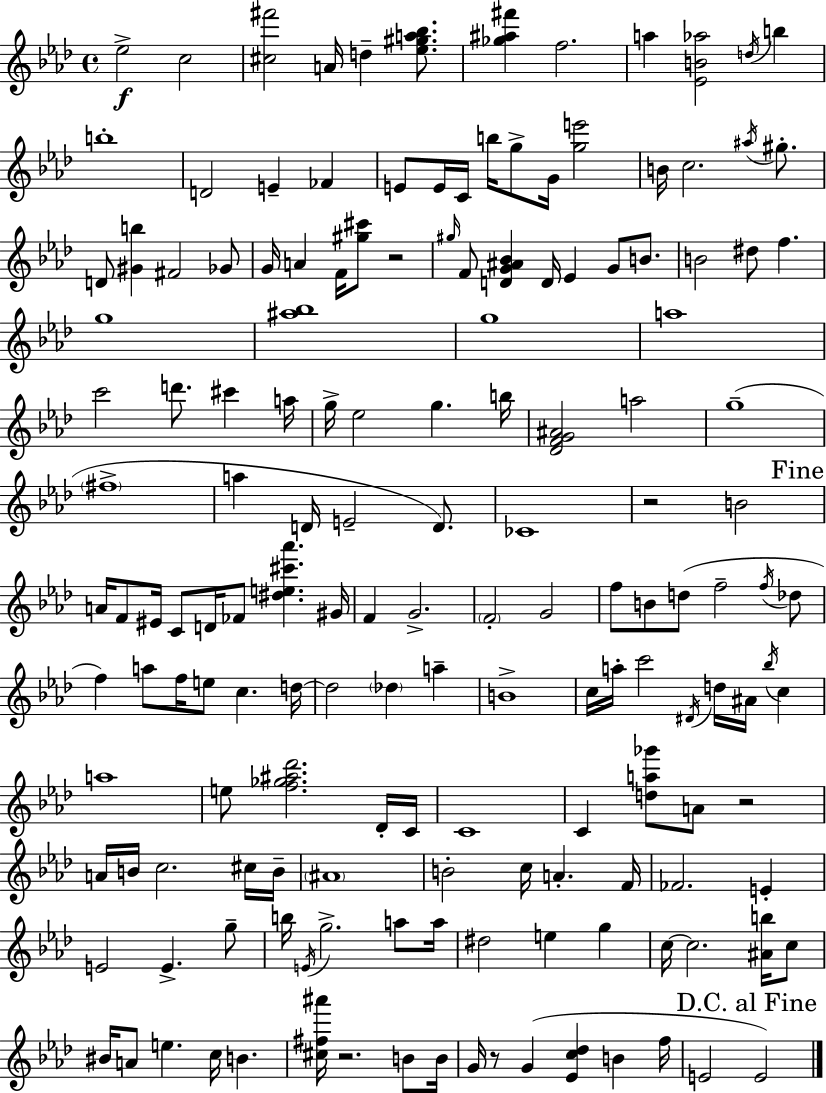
{
  \clef treble
  \time 4/4
  \defaultTimeSignature
  \key aes \major
  ees''2->\f c''2 | <cis'' fis'''>2 a'16 d''4-- <ees'' gis'' a'' bes''>8. | <ges'' ais'' fis'''>4 f''2. | a''4 <ees' b' aes''>2 \acciaccatura { d''16 } b''4 | \break b''1-. | d'2 e'4-- fes'4 | e'8 e'16 c'16 b''16 g''8-> g'16 <g'' e'''>2 | b'16 c''2. \acciaccatura { ais''16 } gis''8.-. | \break d'8 <gis' b''>4 fis'2 ges'8 | g'16 a'4 f'16 <gis'' cis'''>8 r2 | \grace { gis''16 } f'8 <d' g' ais' bes'>4 d'16 ees'4 g'8 b'8. | b'2 dis''8 f''4. | \break g''1 | <ais'' bes''>1 | g''1 | a''1 | \break c'''2 d'''8. cis'''4 a''16 | g''16-> ees''2 g''4. b''16 | <des' f' g' ais'>2 a''2 | g''1--( | \break \parenthesize fis''1-> | a''4 d'16 e'2-- d'8.) | ces'1 | r2 b'2 | \break \once \override Score.RehearsalMark.break-visibility = #begin-of-line-invisible \once \override Score.RehearsalMark.self-alignment-X = #RIGHT \mark "Fine" a'16 f'8 eis'16 c'8 d'16 fes'8 <dis'' e'' cis''' aes'''>4. gis'16 | f'4 g'2.-> | \parenthesize f'2-. g'2 | f''8 b'8 d''8( f''2-- \acciaccatura { f''16 } des''8 | \break f''4) a''8 f''16 e''8 c''4. d''16~ | d''2 \parenthesize des''4 a''4-- | b'1-> | c''16 a''16-. c'''2 \acciaccatura { dis'16 } d''16 ais'16 \acciaccatura { bes''16 } c''4 | \break a''1 | e''8 <f'' ges'' ais'' des'''>2. des'16-. c'16 | c'1 | c'4 <d'' a'' ges'''>8 a'8 r2 | \break a'16 b'16 c''2. cis''16 b'16-- | \parenthesize ais'1 | b'2-. c''16 a'4.-. f'16 | fes'2. e'4-. | \break e'2 e'4.-> g''8-- | b''16 \acciaccatura { e'16 } g''2.-> a''8 a''16 | dis''2 e''4 g''4 | c''16~ c''2. <ais' b''>16 c''8 | \break bis'16 a'8 e''4. c''16 b'4. | <cis'' fis'' ais'''>16 r2. b'8 b'16 | g'16 r8 g'4( <ees' c'' des''>4 b'4 f''16 | e'2 e'2) | \break \once \override Score.RehearsalMark.break-visibility = #begin-of-line-invisible \once \override Score.RehearsalMark.self-alignment-X = #RIGHT \mark "D.C. al Fine" \bar "|."
}